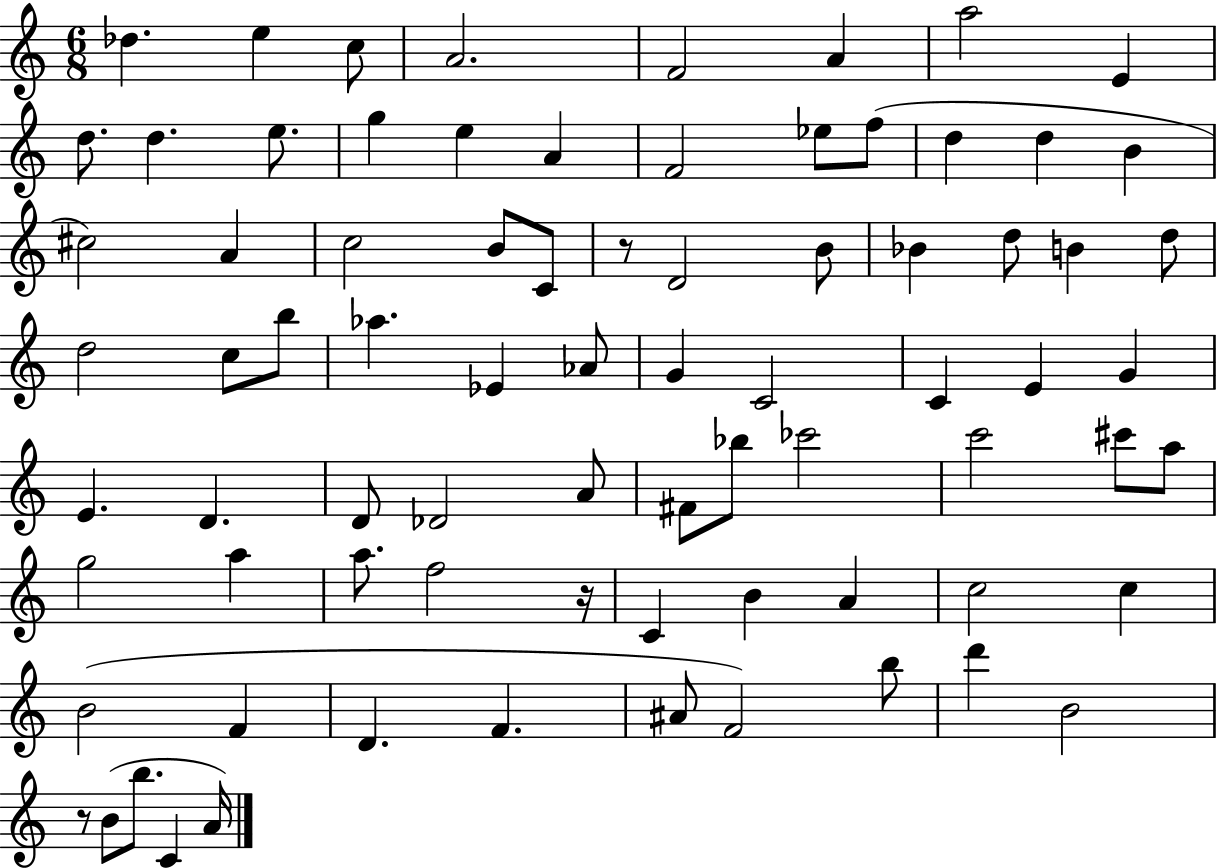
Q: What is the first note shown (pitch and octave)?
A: Db5